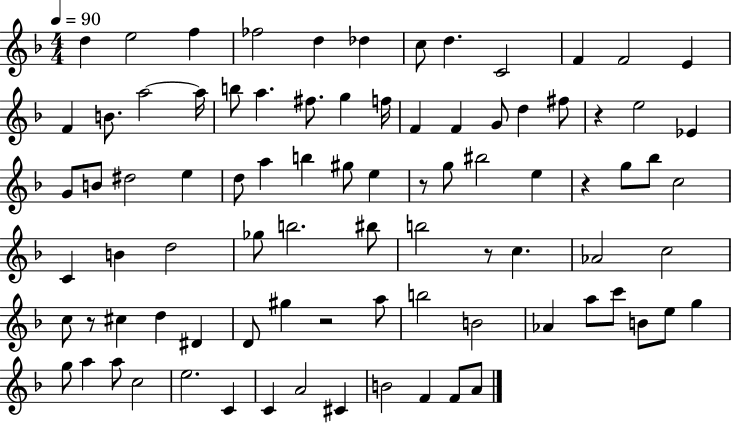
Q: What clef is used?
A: treble